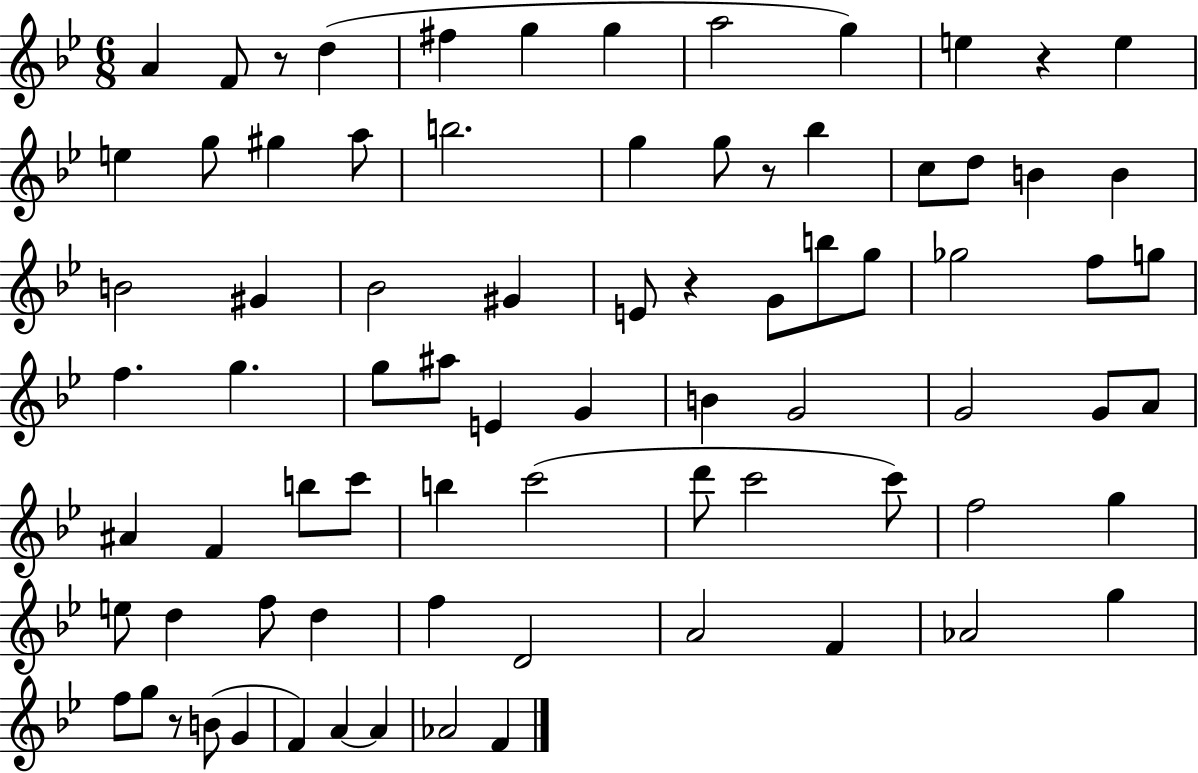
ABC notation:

X:1
T:
M:6/8
L:1/8
K:Bb
A2 F z (d2 | ^f2 g2 g2 | a4 g2) | =e2 z2 =e2 |
=e2 g ^g2 a | =b6 | g2 g z b2 | c d =B2 =B2 |
=B4 ^G2 | B4 ^G2 | =E z2 G =b g | _g4 f =g |
f3 g3 | g ^a =E2 G2 | =B2 G4 | G4 G A |
^A2 F2 =b c' | =b2 (c'4 | d' c'4 c') | f4 g2 |
=e d2 f d2 | f2 D4 | A4 F2 | _A4 g2 |
f g z (=B G2 | F2) A2- A2 | _A4 F2 |]